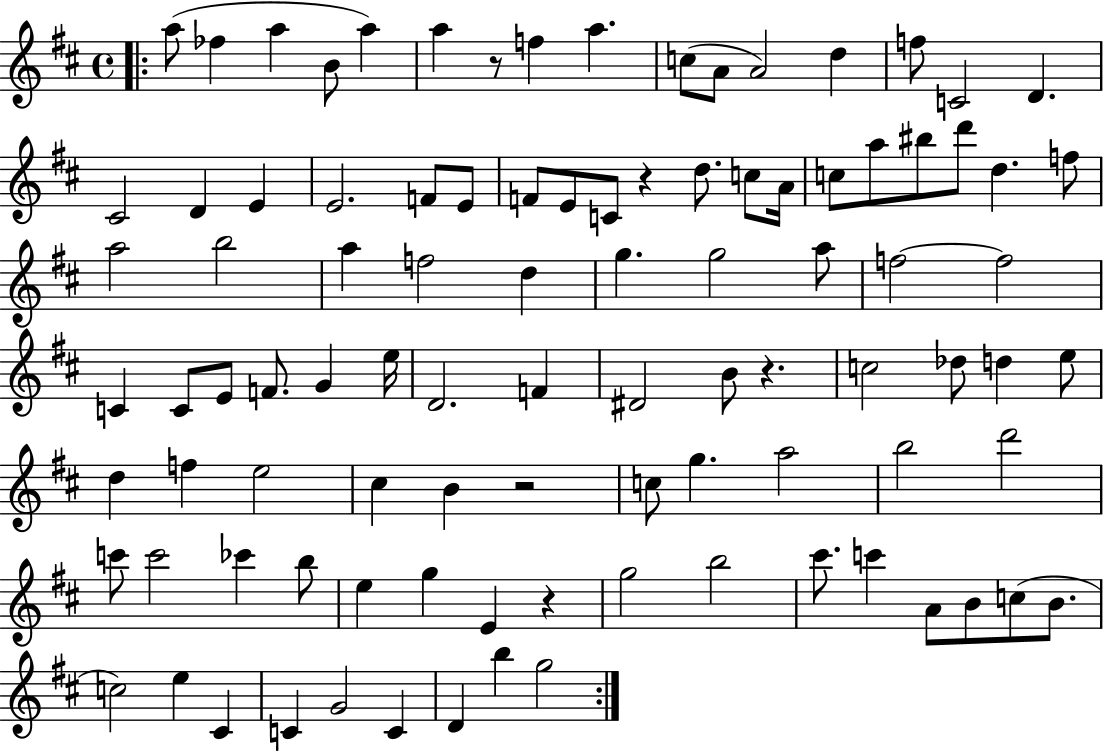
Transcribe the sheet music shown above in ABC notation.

X:1
T:
M:C
L:1/8
K:D
|: (a _f2 a2 B a2) | a2 z =f2 a3 | (=c A A4) d2 | =f =C4 D3 |
C4 D2 E2 | E6 =F E | =F E =C z2 d3/2 =c A/2 | =c a ^b d' d3 =f |
a4 b4 | a2 =f4 d2 | g3 g4 a | =f4- =f4 |
=C2 =C E =F3/2 G2 e/2 | D6 =F2 | ^D4 B z3 | =c4 _d =d2 e |
d2 =f2 e4 | c2 B2 z4 | =c g3 a4 | b4 d'4 |
=c' =c'4 _c'2 b | e2 g2 E2 z2 | g4 b4 | c'3/2 =c'2 A B (=c B3/2 |
=c4) e2 ^C2 | =C2 G4 =C2 | D2 b2 g4 :|